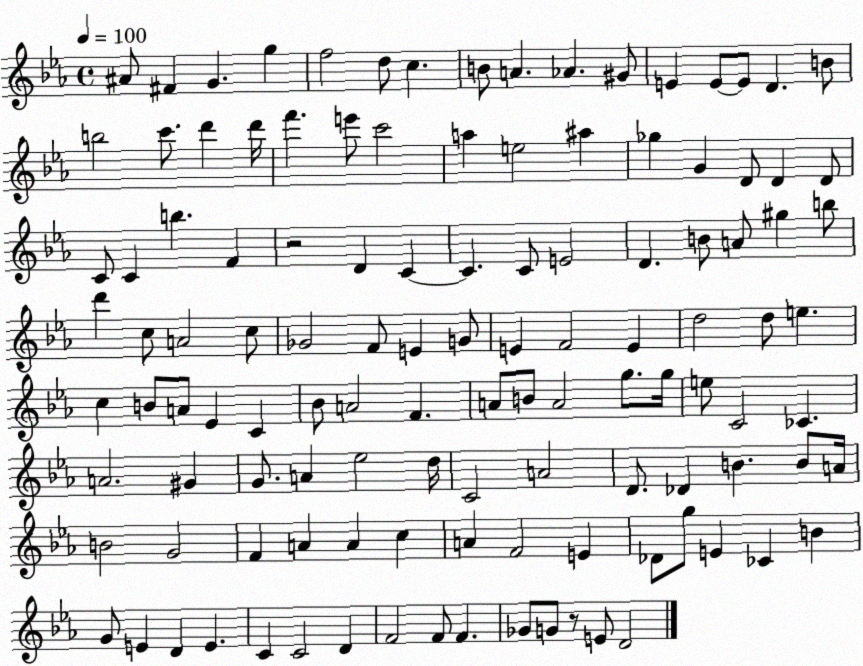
X:1
T:
M:C
L:1/8
Q:1/4=100
K:Eb
^A ^F2 G3 g2 | f4 d c3 | =B =A3 _A3 ^G | =E2 =E- =E D3 =B |
=b4 c'3/2 d'2 d'/2 | f'3 =e' c'4 | =a2 =e4 ^a2 | _g2 =G2 D D2 D |
C C2 =b3 F2 | z4 D2 C2- | C3 C =E4 | D3 =B =A ^g2 =b |
d'2 c =A4 c | _G4 F =E2 =G | =E2 F4 =E2 | d4 d =e3 |
c2 =B =A E2 C2 | B =A4 F3 | =A =B =A4 g3/2 g/2 | =e C4 _C3 |
=A6 ^G2 | G3/2 =A2 e4 d/2 | C4 =A4 | D3/2 _D2 =B3 =B =A/2 |
=B4 G4 | F2 =A2 =A2 c2 | =A2 F4 =E2 | _D g =E2 _C2 =B2 |
G =E2 D2 =E3 | C2 C4 D2 | F4 F F3 | _G =G z =E D4 |]